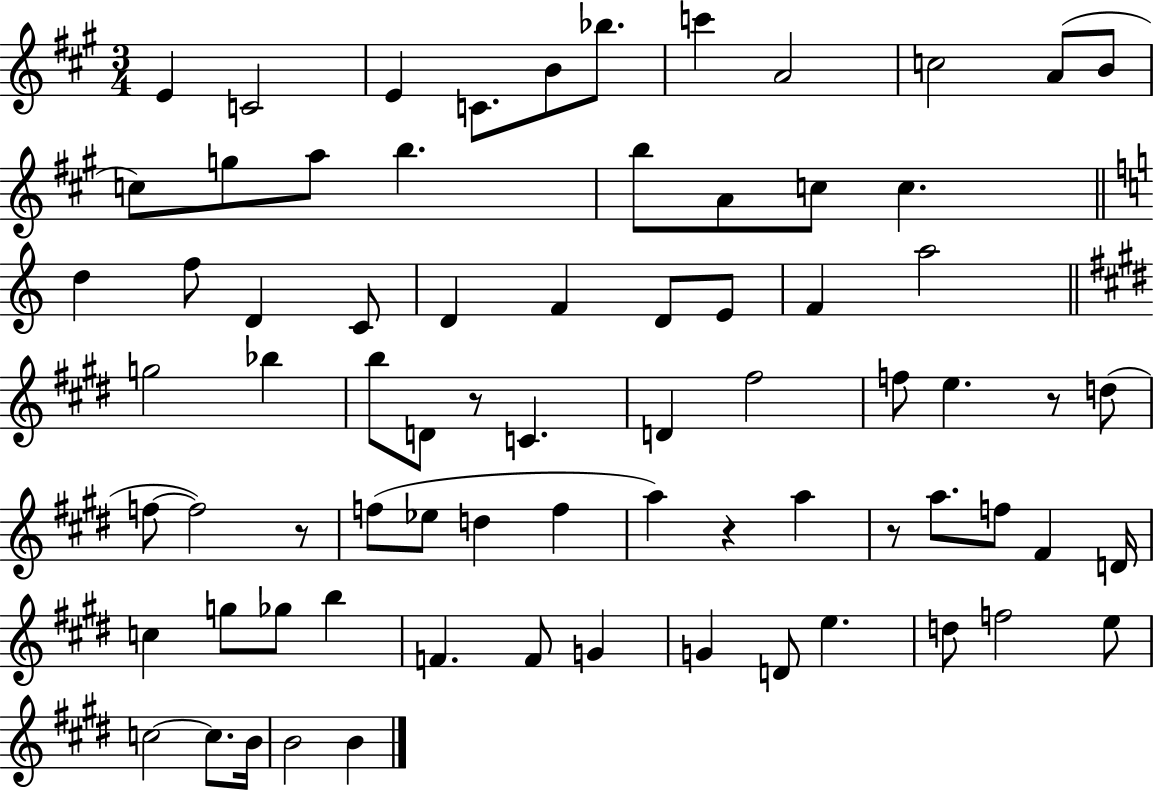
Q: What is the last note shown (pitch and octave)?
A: B4